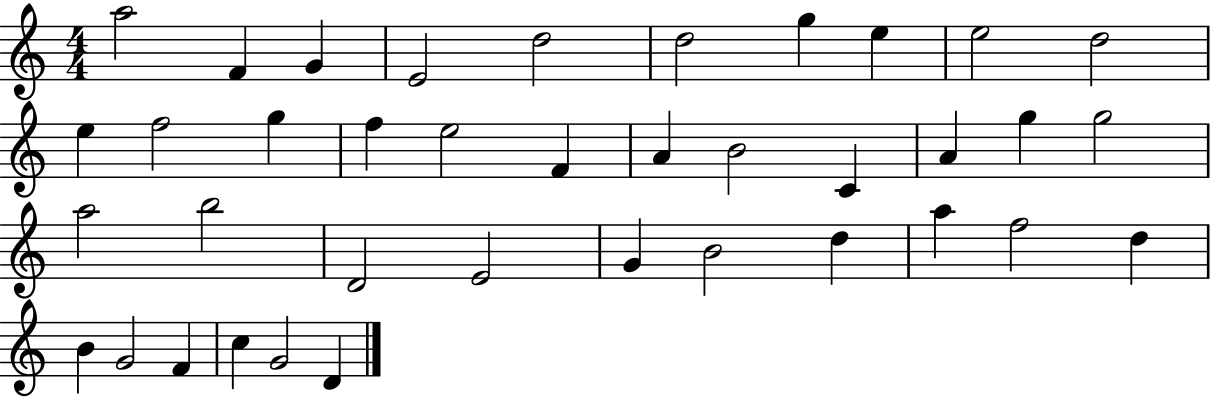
{
  \clef treble
  \numericTimeSignature
  \time 4/4
  \key c \major
  a''2 f'4 g'4 | e'2 d''2 | d''2 g''4 e''4 | e''2 d''2 | \break e''4 f''2 g''4 | f''4 e''2 f'4 | a'4 b'2 c'4 | a'4 g''4 g''2 | \break a''2 b''2 | d'2 e'2 | g'4 b'2 d''4 | a''4 f''2 d''4 | \break b'4 g'2 f'4 | c''4 g'2 d'4 | \bar "|."
}